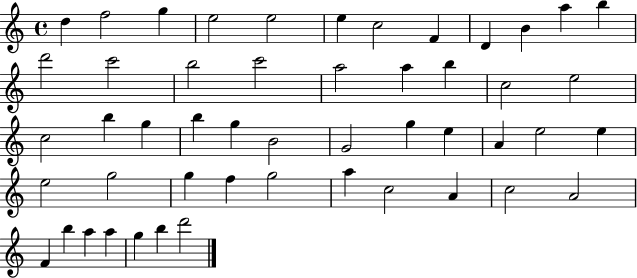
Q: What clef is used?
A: treble